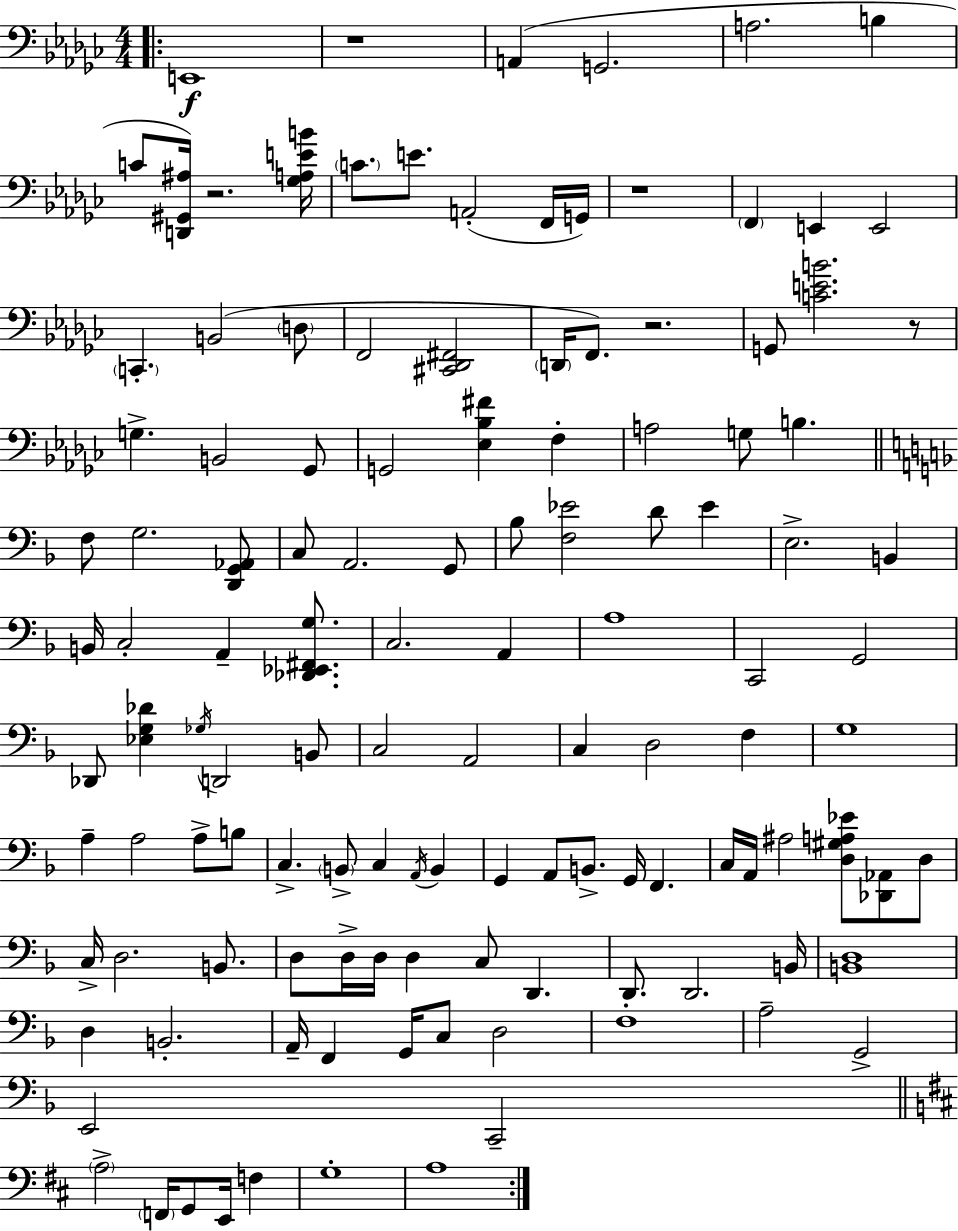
{
  \clef bass
  \numericTimeSignature
  \time 4/4
  \key ees \minor
  \repeat volta 2 { \bar ".|:" e,1\f | r1 | a,4( g,2. | a2. b4 | \break c'8 <d, gis, ais>16) r2. <ges a e' b'>16 | \parenthesize c'8. e'8. a,2-.( f,16 g,16) | r1 | \parenthesize f,4 e,4 e,2 | \break \parenthesize c,4.-. b,2( \parenthesize d8 | f,2 <cis, des, fis,>2 | \parenthesize d,16 f,8.) r2. | g,8 <c' e' b'>2. r8 | \break g4.-> b,2 ges,8 | g,2 <ees bes fis'>4 f4-. | a2 g8 b4. | \bar "||" \break \key f \major f8 g2. <d, g, aes,>8 | c8 a,2. g,8 | bes8 <f ees'>2 d'8 ees'4 | e2.-> b,4 | \break b,16 c2-. a,4-- <des, ees, fis, g>8. | c2. a,4 | a1 | c,2 g,2 | \break des,8 <ees g des'>4 \acciaccatura { ges16 } d,2 b,8 | c2 a,2 | c4 d2 f4 | g1 | \break a4-- a2 a8-> b8 | c4.-> \parenthesize b,8-> c4 \acciaccatura { a,16 } b,4 | g,4 a,8 b,8.-> g,16 f,4. | c16 a,16 ais2 <d gis a ees'>8 <des, aes,>8 d8 | \break c16-> d2. b,8. | d8 d16-> d16 d4 c8 d,4. | d,8. d,2. b,16 | <b, d>1 | \break d4 b,2.-. | a,16-- f,4 g,16 c8 d2 | f1-. | a2-- g,2-> | \break e,2 c,2-- | \bar "||" \break \key d \major \parenthesize a2-> \parenthesize f,16 g,8 e,16 f4 | g1-. | a1 | }
}